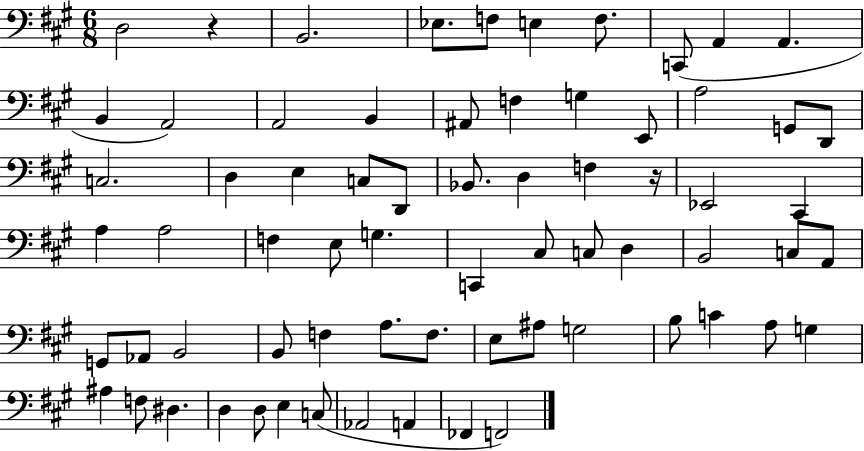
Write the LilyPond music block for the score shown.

{
  \clef bass
  \numericTimeSignature
  \time 6/8
  \key a \major
  d2 r4 | b,2. | ees8. f8 e4 f8. | c,8( a,4 a,4. | \break b,4 a,2) | a,2 b,4 | ais,8 f4 g4 e,8 | a2 g,8 d,8 | \break c2. | d4 e4 c8 d,8 | bes,8. d4 f4 r16 | ees,2 cis,4 | \break a4 a2 | f4 e8 g4. | c,4 cis8 c8 d4 | b,2 c8 a,8 | \break g,8 aes,8 b,2 | b,8 f4 a8. f8. | e8 ais8 g2 | b8 c'4 a8 g4 | \break ais4 f8 dis4. | d4 d8 e4 c8( | aes,2 a,4 | fes,4 f,2) | \break \bar "|."
}